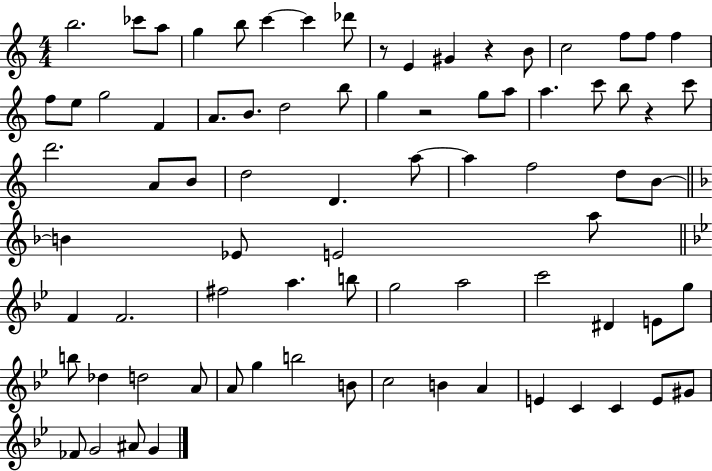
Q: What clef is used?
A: treble